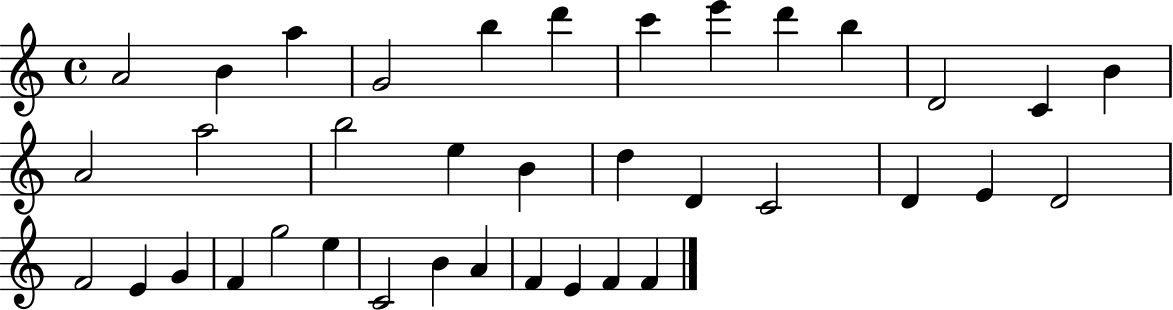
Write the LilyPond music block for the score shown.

{
  \clef treble
  \time 4/4
  \defaultTimeSignature
  \key c \major
  a'2 b'4 a''4 | g'2 b''4 d'''4 | c'''4 e'''4 d'''4 b''4 | d'2 c'4 b'4 | \break a'2 a''2 | b''2 e''4 b'4 | d''4 d'4 c'2 | d'4 e'4 d'2 | \break f'2 e'4 g'4 | f'4 g''2 e''4 | c'2 b'4 a'4 | f'4 e'4 f'4 f'4 | \break \bar "|."
}